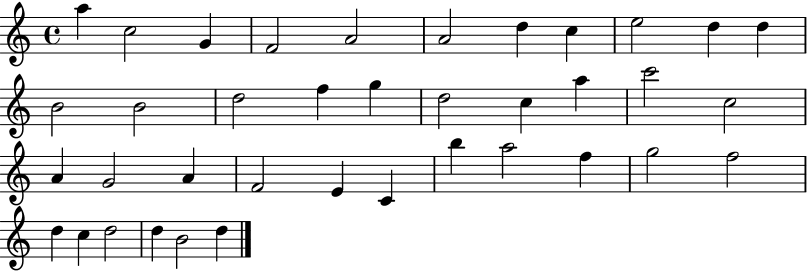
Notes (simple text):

A5/q C5/h G4/q F4/h A4/h A4/h D5/q C5/q E5/h D5/q D5/q B4/h B4/h D5/h F5/q G5/q D5/h C5/q A5/q C6/h C5/h A4/q G4/h A4/q F4/h E4/q C4/q B5/q A5/h F5/q G5/h F5/h D5/q C5/q D5/h D5/q B4/h D5/q